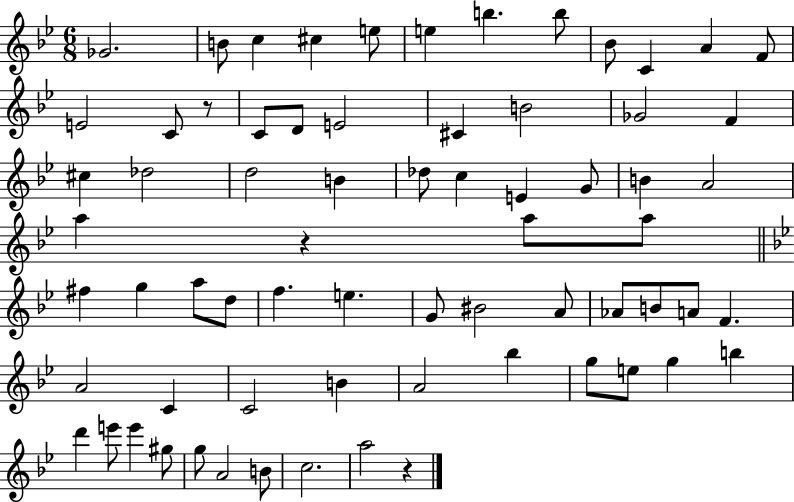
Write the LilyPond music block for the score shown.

{
  \clef treble
  \numericTimeSignature
  \time 6/8
  \key bes \major
  ges'2. | b'8 c''4 cis''4 e''8 | e''4 b''4. b''8 | bes'8 c'4 a'4 f'8 | \break e'2 c'8 r8 | c'8 d'8 e'2 | cis'4 b'2 | ges'2 f'4 | \break cis''4 des''2 | d''2 b'4 | des''8 c''4 e'4 g'8 | b'4 a'2 | \break a''4 r4 a''8 a''8 | \bar "||" \break \key g \minor fis''4 g''4 a''8 d''8 | f''4. e''4. | g'8 bis'2 a'8 | aes'8 b'8 a'8 f'4. | \break a'2 c'4 | c'2 b'4 | a'2 bes''4 | g''8 e''8 g''4 b''4 | \break d'''4 e'''8 e'''4 gis''8 | g''8 a'2 b'8 | c''2. | a''2 r4 | \break \bar "|."
}